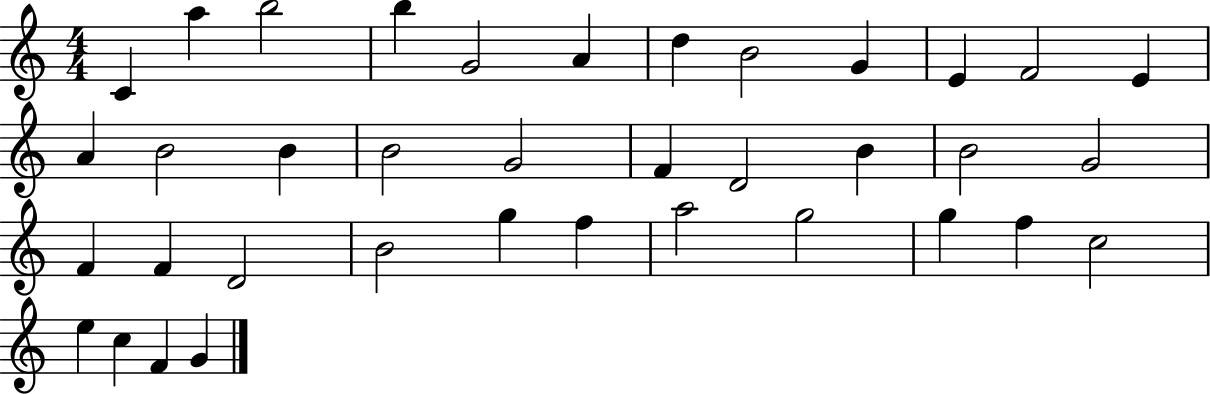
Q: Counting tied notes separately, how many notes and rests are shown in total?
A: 37